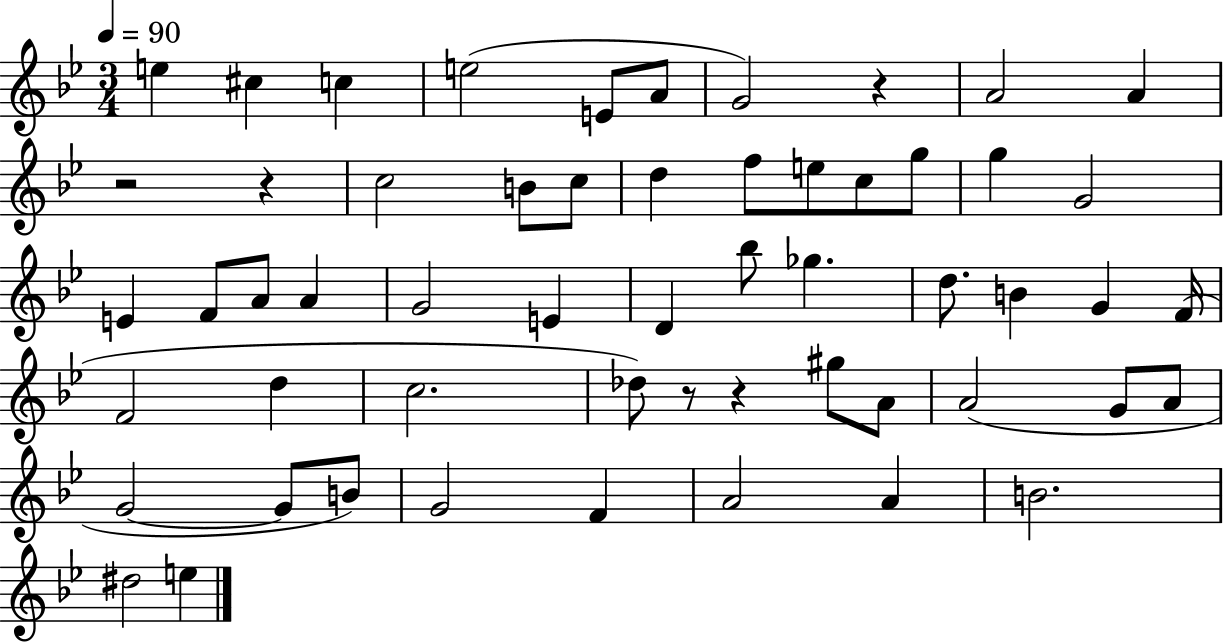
{
  \clef treble
  \numericTimeSignature
  \time 3/4
  \key bes \major
  \tempo 4 = 90
  e''4 cis''4 c''4 | e''2( e'8 a'8 | g'2) r4 | a'2 a'4 | \break r2 r4 | c''2 b'8 c''8 | d''4 f''8 e''8 c''8 g''8 | g''4 g'2 | \break e'4 f'8 a'8 a'4 | g'2 e'4 | d'4 bes''8 ges''4. | d''8. b'4 g'4 f'16( | \break f'2 d''4 | c''2. | des''8) r8 r4 gis''8 a'8 | a'2( g'8 a'8 | \break g'2~ g'8 b'8) | g'2 f'4 | a'2 a'4 | b'2. | \break dis''2 e''4 | \bar "|."
}